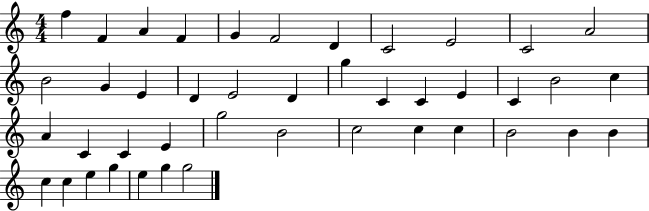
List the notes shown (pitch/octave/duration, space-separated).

F5/q F4/q A4/q F4/q G4/q F4/h D4/q C4/h E4/h C4/h A4/h B4/h G4/q E4/q D4/q E4/h D4/q G5/q C4/q C4/q E4/q C4/q B4/h C5/q A4/q C4/q C4/q E4/q G5/h B4/h C5/h C5/q C5/q B4/h B4/q B4/q C5/q C5/q E5/q G5/q E5/q G5/q G5/h